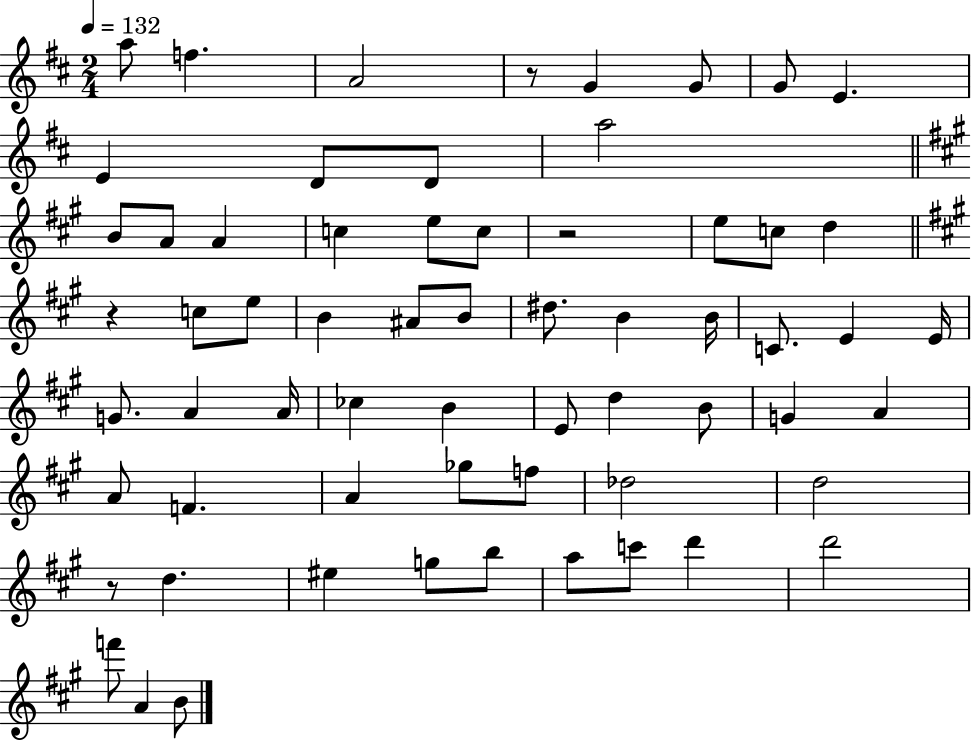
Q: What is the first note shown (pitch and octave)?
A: A5